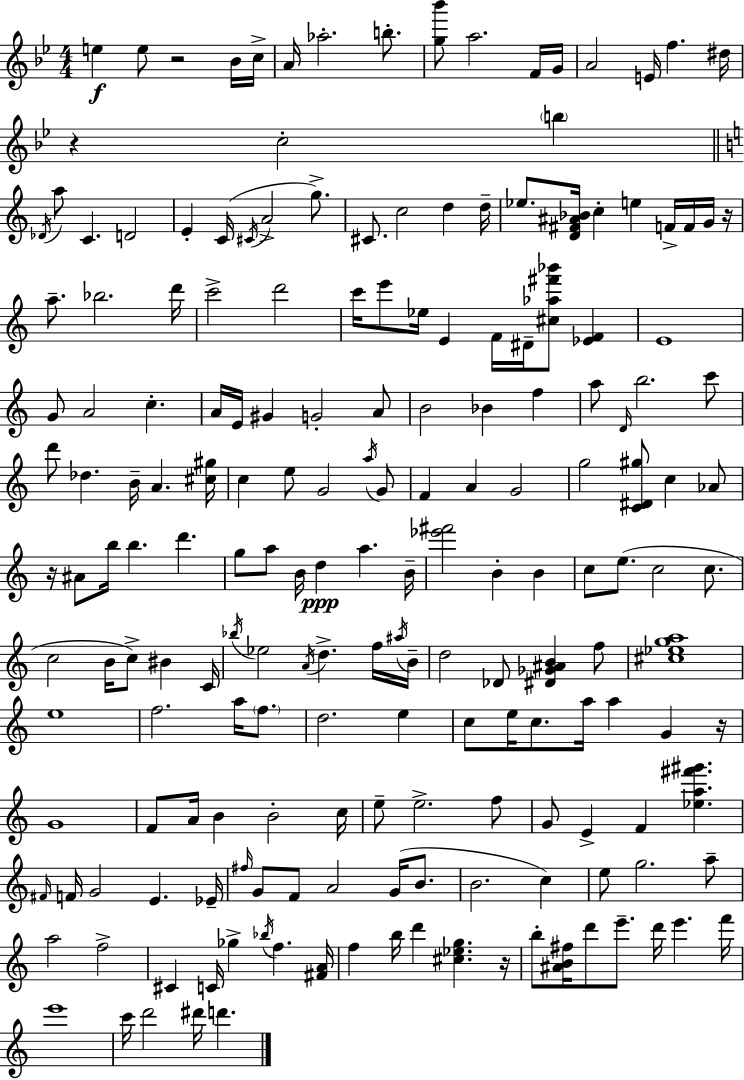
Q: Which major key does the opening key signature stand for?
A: Bb major